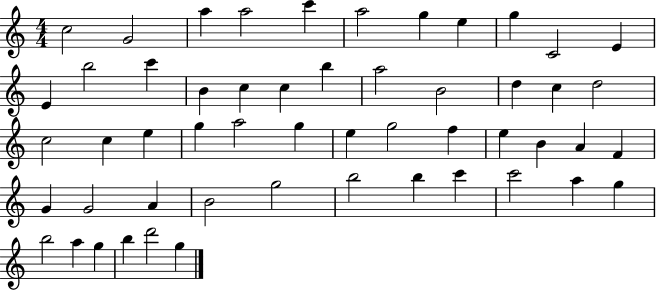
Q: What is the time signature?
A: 4/4